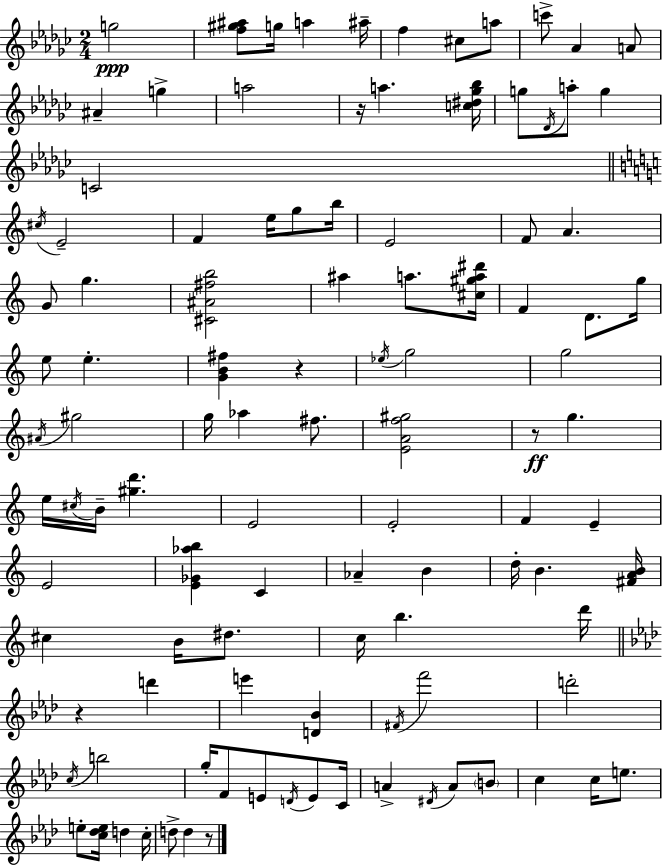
{
  \clef treble
  \numericTimeSignature
  \time 2/4
  \key ees \minor
  g''2\ppp | <f'' gis'' ais''>8 g''16 a''4 ais''16-- | f''4 cis''8 a''8 | c'''8-> aes'4 a'8 | \break ais'4-- g''4-> | a''2 | r16 a''4. <c'' dis'' ges'' bes''>16 | g''8 \acciaccatura { des'16 } a''8-. g''4 | \break c'2 | \bar "||" \break \key c \major \acciaccatura { cis''16 } e'2-- | f'4 e''16 g''8 b''16 | e'2 | f'8 a'4. | \break g'8 g''4. | <cis' ais' fis'' b''>2 | ais''4 a''8. <cis'' gis'' a'' dis'''>16 | f'4 d'8. g''16 | \break e''8 e''4.-. | <g' b' fis''>4 r4 | \acciaccatura { ees''16 } g''2 | g''2 | \break \acciaccatura { ais'16 } gis''2 | g''16 aes''4 fis''8. | <e' a' f'' gis''>2 | r8\ff g''4. | \break e''16 \acciaccatura { cis''16 } b'16-- <gis'' d'''>4. | e'2 | e'2-. | f'4 e'4-- | \break e'2 | <e' ges' aes'' b''>4 c'4 | aes'4-- b'4 | d''16-. b'4. <fis' a' b'>16 | \break cis''4 b'16 dis''8. | c''16 b''4. d'''16 | \bar "||" \break \key f \minor r4 d'''4 | e'''4 <d' bes'>4 | \acciaccatura { fis'16 } f'''2 | d'''2-. | \break \acciaccatura { c''16 } b''2 | g''16-. f'8 e'8 \acciaccatura { d'16 } e'8 c'16 | a'4-> \acciaccatura { dis'16 } a'8 \parenthesize b'8 | c''4 c''16 e''8. | \break e''8-. <c'' des'' e''>16 d''4 c''16-. | d''8-> d''4 r8 | \bar "|."
}